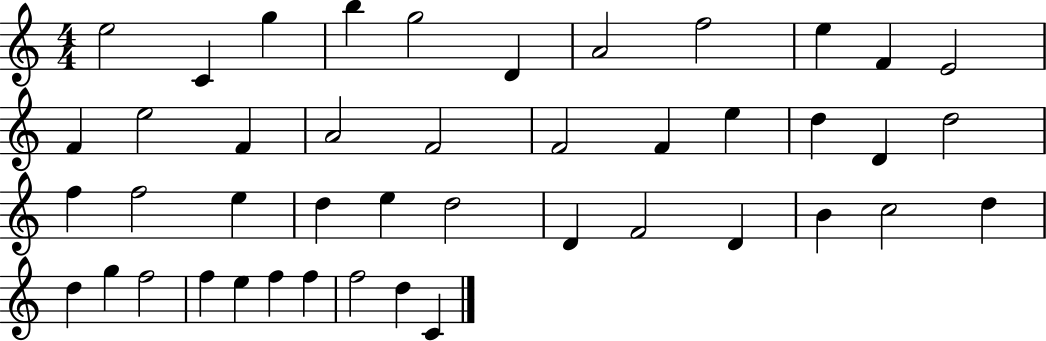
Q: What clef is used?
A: treble